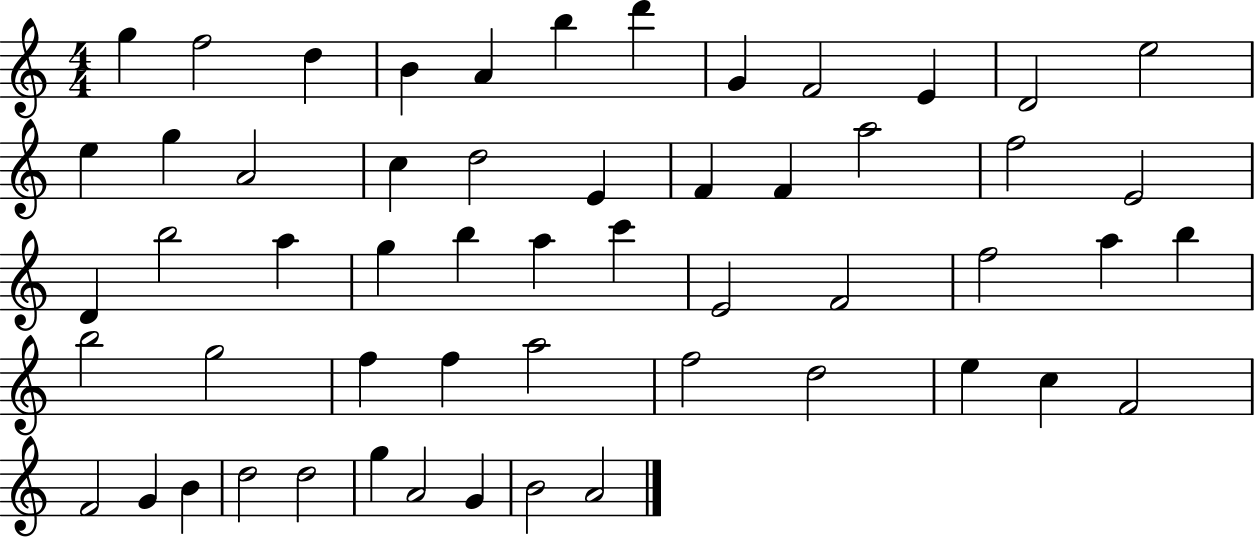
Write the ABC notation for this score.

X:1
T:
M:4/4
L:1/8
K:C
g2 f4 d2 | B2 A2 b2 d'2 | G2 F4 E2 | D4 e4 |
e2 g2 A4 | c2 d4 E2 | F2 F2 a4 | f4 E4 |
D2 b4 a2 | g2 b2 a2 c'2 | E4 F4 | f4 a2 b2 |
b4 g4 | f2 f2 a4 | f4 d4 | e2 c2 F4 |
F4 G2 B2 | d4 d4 | g2 A4 G2 | B4 A4 |]